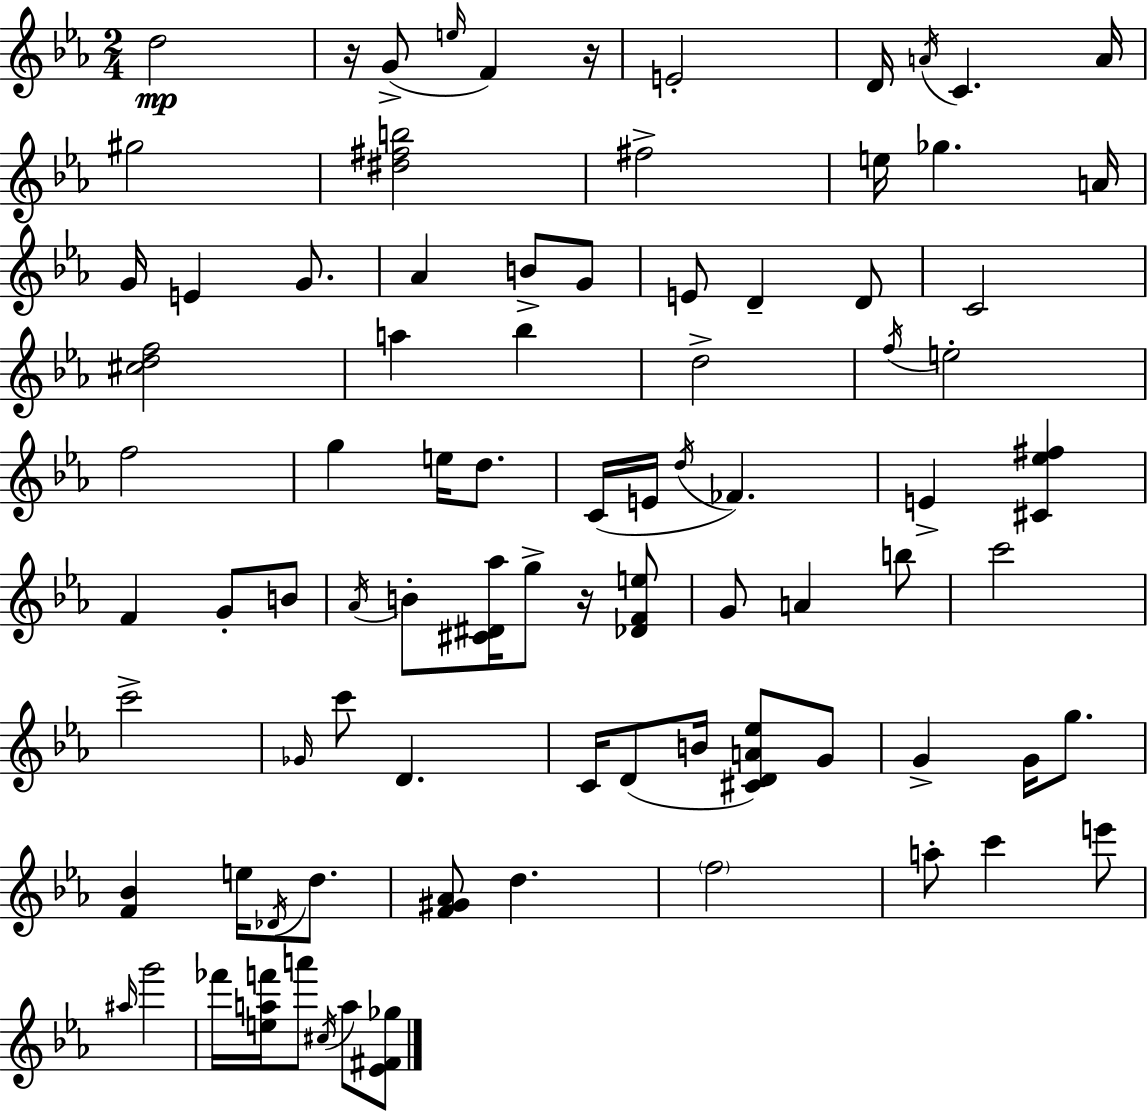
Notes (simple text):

D5/h R/s G4/e {E5/s} F4/q R/s E4/h D4/s {A4/s} C4/q. A4/s G#5/h [D#5,F#5,B5]/h F#5/h E5/s Gb5/q. A4/s G4/s E4/q G4/e. Ab4/q B4/e G4/e E4/e D4/q D4/e C4/h [C#5,D5,F5]/h A5/q Bb5/q D5/h {F5/s} E5/h F5/h G5/q E5/s D5/e. C4/s E4/s {D5/s} Fb4/q. E4/q [C#4,Eb5,F#5]/q F4/q G4/e B4/e {Ab4/s} B4/e [C#4,D#4,Ab5]/s G5/e R/s [Db4,F4,E5]/e G4/e A4/q B5/e C6/h C6/h {Gb4/s} C6/e D4/q. C4/s D4/e B4/s [C#4,D4,A4,Eb5]/e G4/e G4/q G4/s G5/e. [F4,Bb4]/q E5/s {Db4/s} D5/e. [F4,G#4,Ab4]/e D5/q. F5/h A5/e C6/q E6/e {A#5/s} G6/h Fb6/s [E5,A5,F6]/s A6/e {C#5/s} A5/e [Eb4,F#4,Gb5]/e